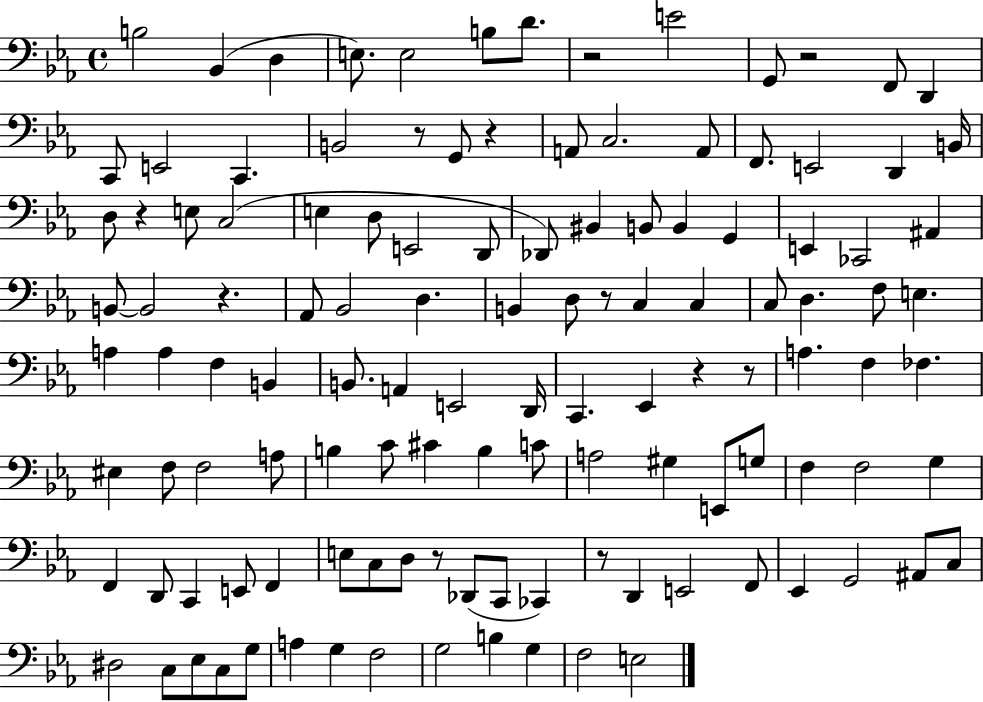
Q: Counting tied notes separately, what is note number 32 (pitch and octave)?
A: B#2